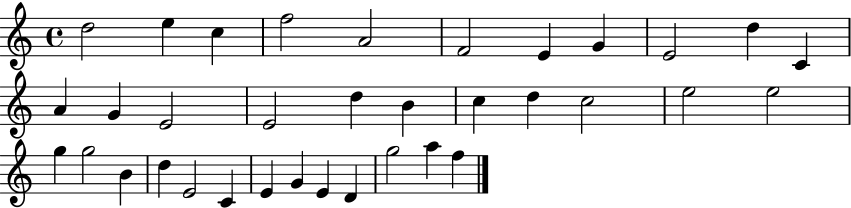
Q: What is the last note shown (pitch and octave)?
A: F5